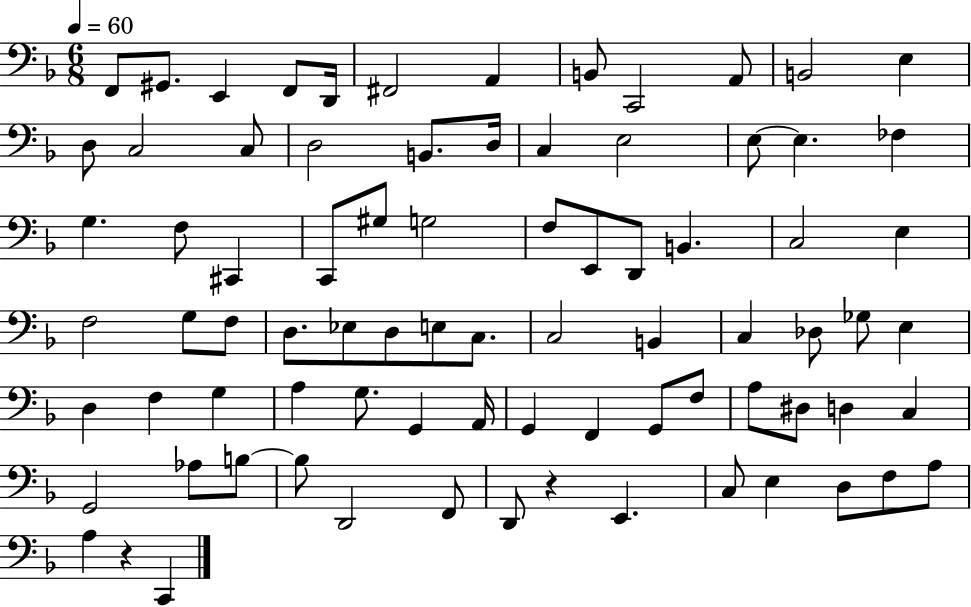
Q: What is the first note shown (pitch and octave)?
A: F2